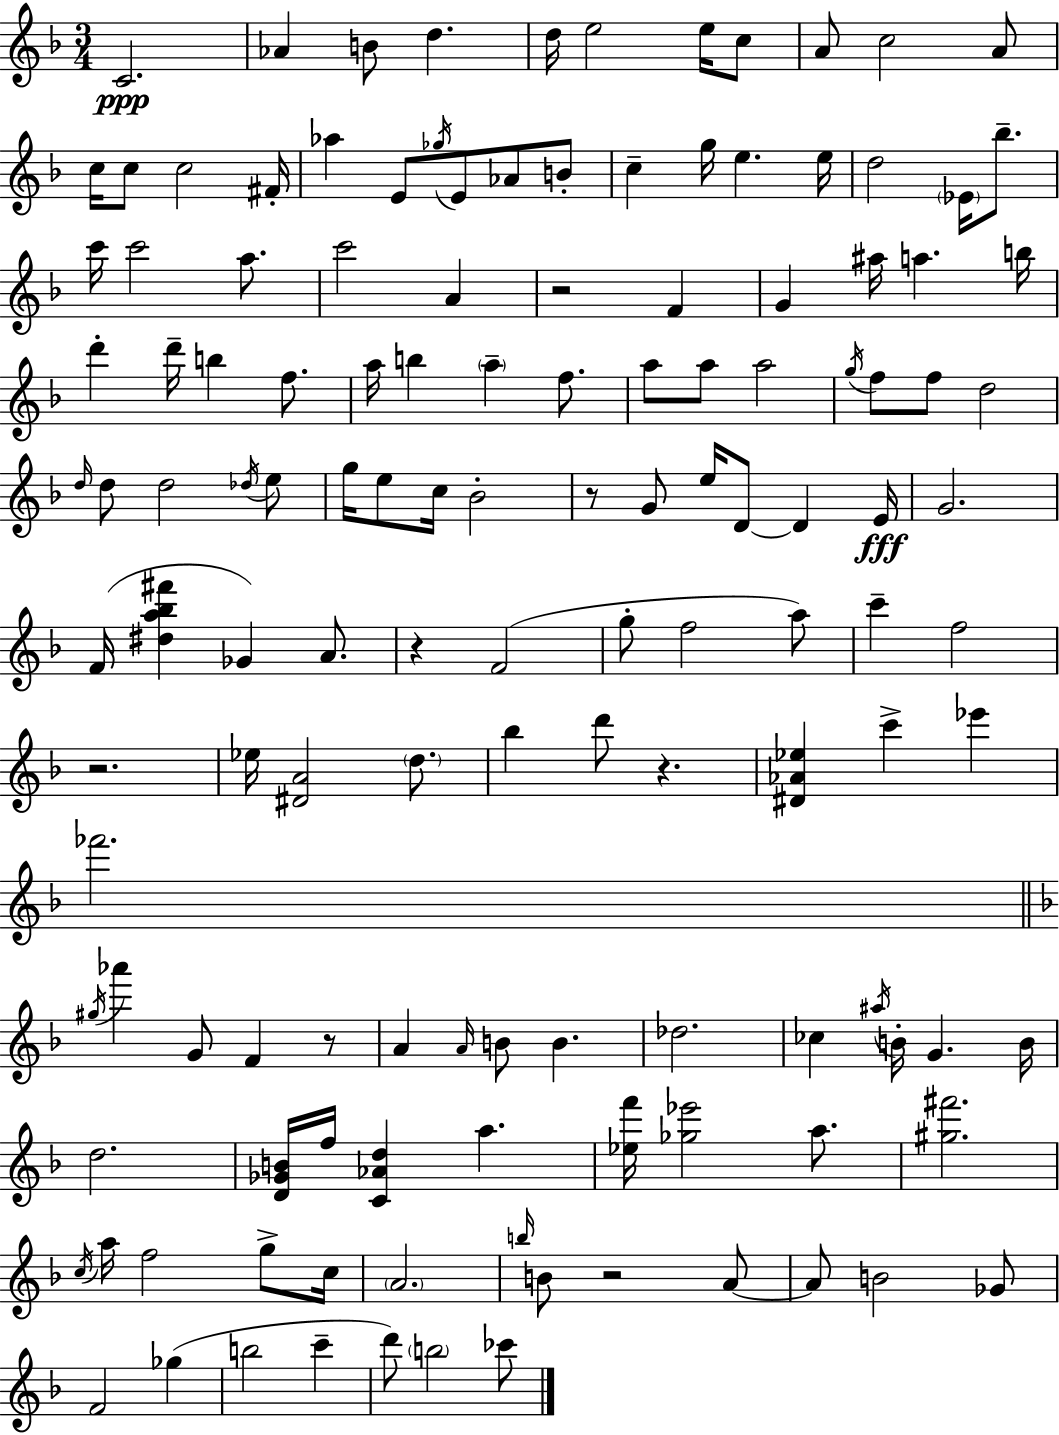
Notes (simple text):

C4/h. Ab4/q B4/e D5/q. D5/s E5/h E5/s C5/e A4/e C5/h A4/e C5/s C5/e C5/h F#4/s Ab5/q E4/e {Gb5/s} E4/e Ab4/e B4/e C5/q G5/s E5/q. E5/s D5/h Eb4/s Bb5/e. C6/s C6/h A5/e. C6/h A4/q R/h F4/q G4/q A#5/s A5/q. B5/s D6/q D6/s B5/q F5/e. A5/s B5/q A5/q F5/e. A5/e A5/e A5/h {G5/s} F5/e F5/e D5/h {D5/s} D5/e D5/h {Db5/s} E5/e G5/s E5/e C5/s Bb4/h R/e G4/e E5/s D4/e D4/q E4/s G4/h. F4/s [D#5,A5,Bb5,F#6]/q Gb4/q A4/e. R/q F4/h G5/e F5/h A5/e C6/q F5/h R/h. Eb5/s [D#4,A4]/h D5/e. Bb5/q D6/e R/q. [D#4,Ab4,Eb5]/q C6/q Eb6/q Fb6/h. {G#5/s} Ab6/q G4/e F4/q R/e A4/q {A4/s} B4/e B4/q. Db5/h. Cb5/q {A#5/s} B4/s G4/q. B4/s D5/h. [D4,Gb4,B4]/s F5/s [C4,Ab4,D5]/q A5/q. [Eb5,F6]/s [Gb5,Eb6]/h A5/e. [G#5,F#6]/h. {C5/s} A5/s F5/h G5/e C5/s A4/h. {B5/s} B4/e R/h A4/e A4/e B4/h Gb4/e F4/h Gb5/q B5/h C6/q D6/e B5/h Cb6/e